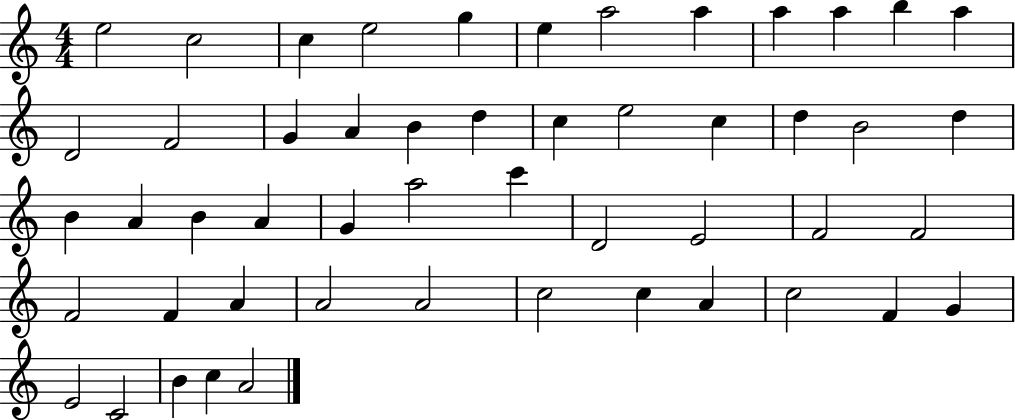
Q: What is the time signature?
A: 4/4